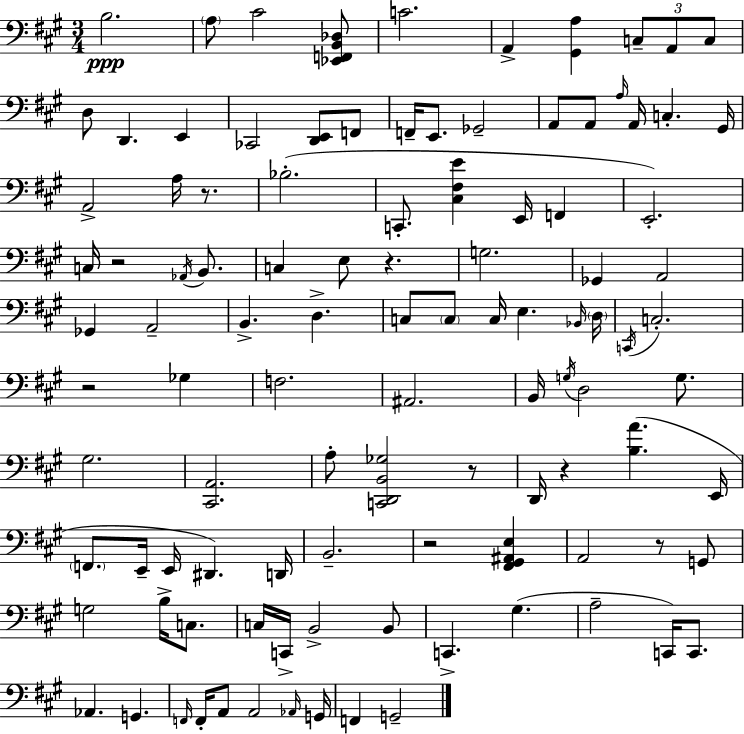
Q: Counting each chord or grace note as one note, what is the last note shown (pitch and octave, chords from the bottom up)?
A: G2